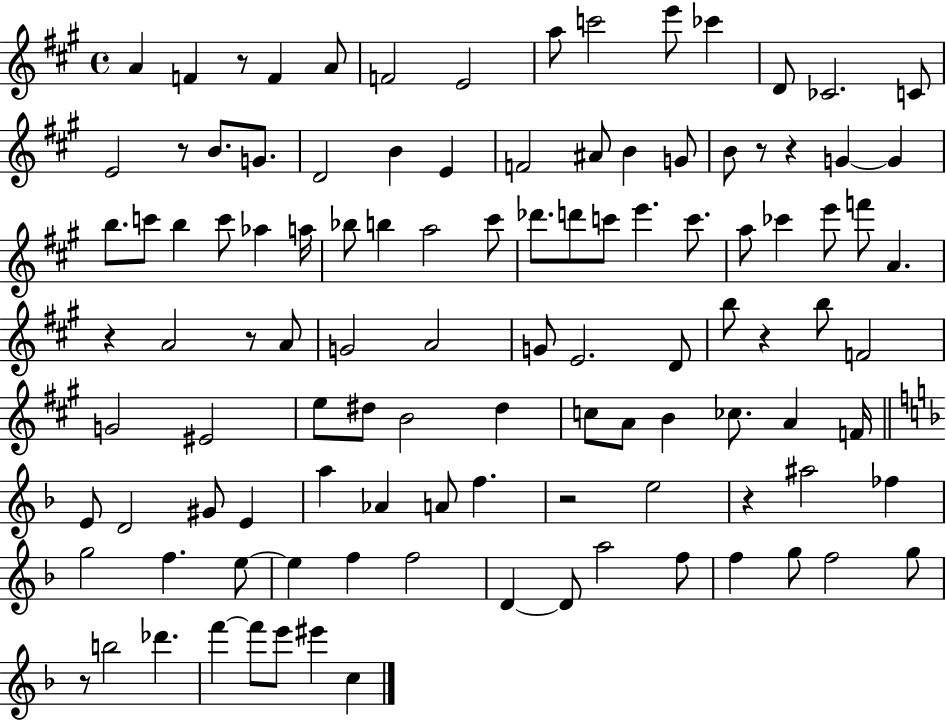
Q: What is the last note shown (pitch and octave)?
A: C5